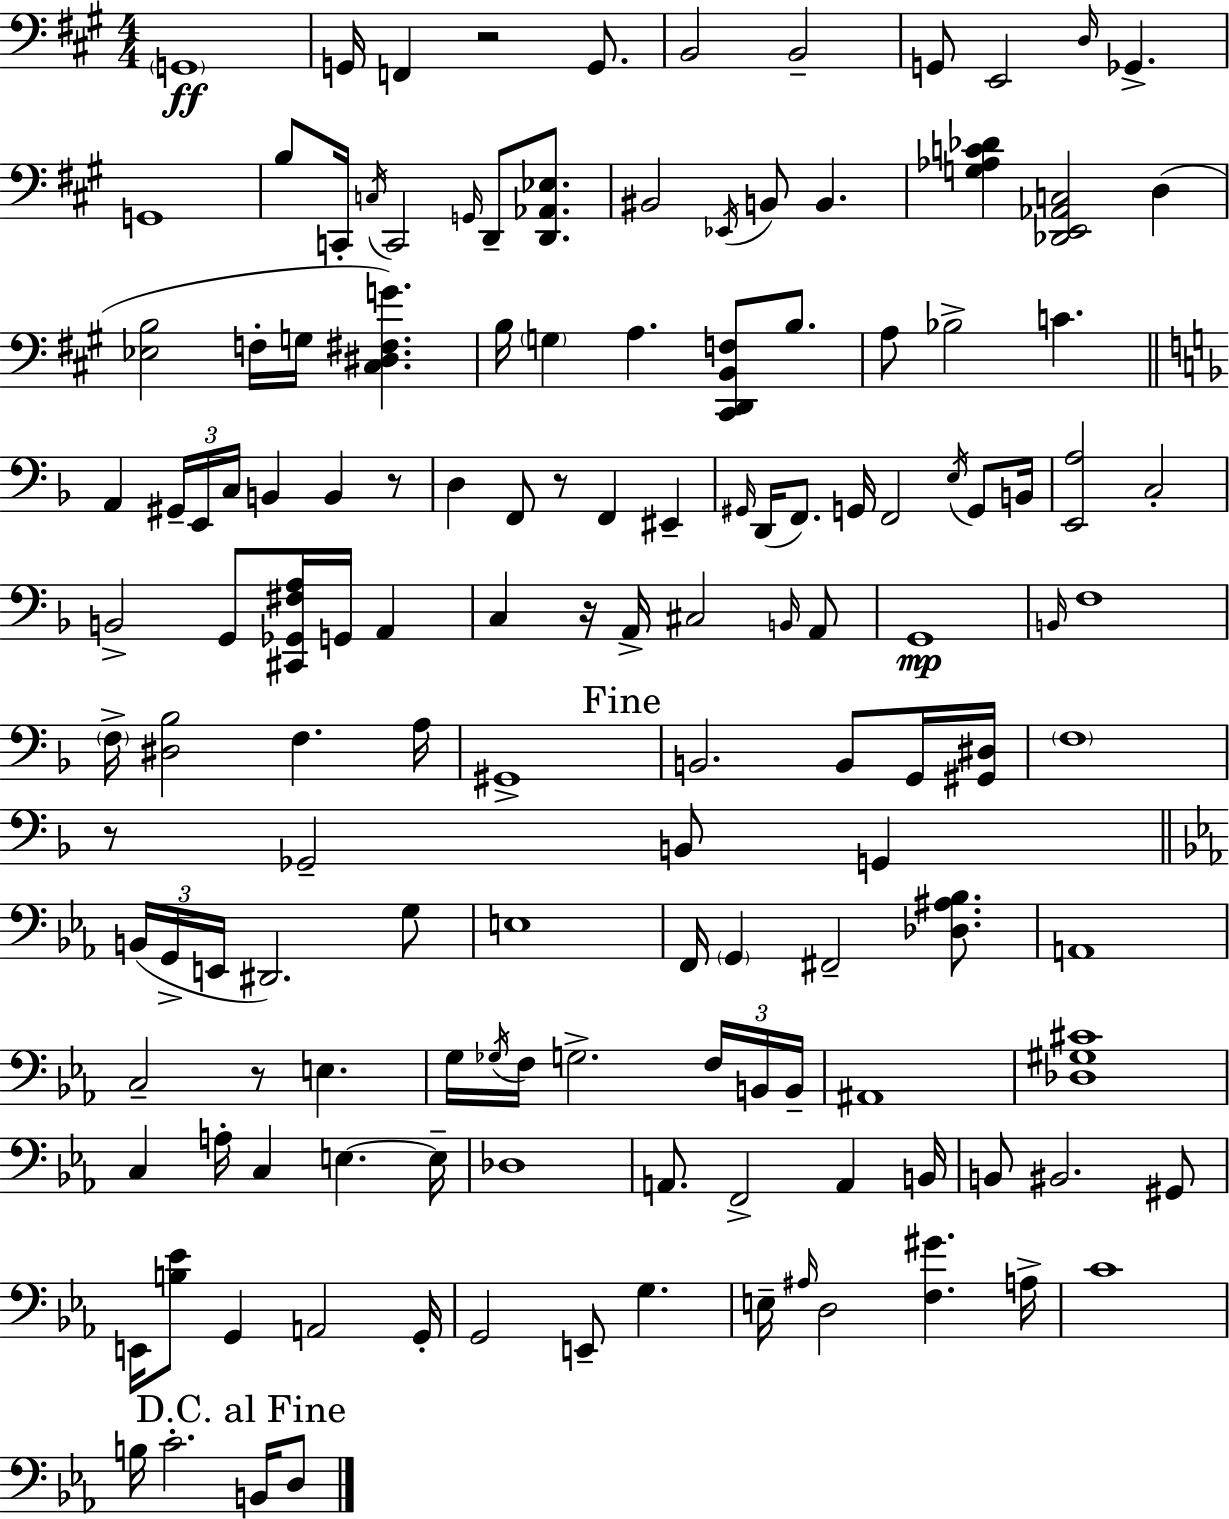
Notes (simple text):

G2/w G2/s F2/q R/h G2/e. B2/h B2/h G2/e E2/h {D3/s} Gb2/q. G2/w B3/e C2/s {C3/s} C2/h {G2/s} D2/e [D2,Ab2,Eb3]/e. B#2/h {Eb2/s} B2/e B2/q. [G3,Ab3,C4,Db4]/q [Db2,E2,Ab2,C3]/h D3/q [Eb3,B3]/h F3/s G3/s [C#3,D#3,F#3,G4]/q. B3/s G3/q A3/q. [C#2,D2,B2,F3]/e B3/e. A3/e Bb3/h C4/q. A2/q 3(G#2/s E2/s C3/s) B2/q B2/q R/e D3/q F2/e R/e F2/q E#2/q {G#2/s} D2/s F2/e. G2/s F2/h {E3/s} G2/e B2/s [E2,A3]/h C3/h B2/h G2/e [C#2,Gb2,F#3,A3]/s G2/s A2/q C3/q R/s A2/s C#3/h {B2/s} A2/e G2/w {B2/s} F3/w F3/s [D#3,Bb3]/h F3/q. A3/s G#2/w B2/h. B2/e G2/s [G#2,D#3]/s F3/w R/e Gb2/h B2/e G2/q 3(B2/s G2/s E2/s) D#2/h. G3/e E3/w F2/s G2/q F#2/h [Db3,A#3,Bb3]/e. A2/w C3/h R/e E3/q. G3/s {Gb3/s} F3/s G3/h. 3(F3/s B2/s B2/s) A#2/w [Db3,G#3,C#4]/w C3/q A3/s C3/q E3/q. E3/s Db3/w A2/e. F2/h A2/q B2/s B2/e B#2/h. G#2/e E2/s [B3,Eb4]/e G2/q A2/h G2/s G2/h E2/e G3/q. E3/s {A#3/s} D3/h [F3,G#4]/q. A3/s C4/w B3/s C4/h. B2/s D3/e